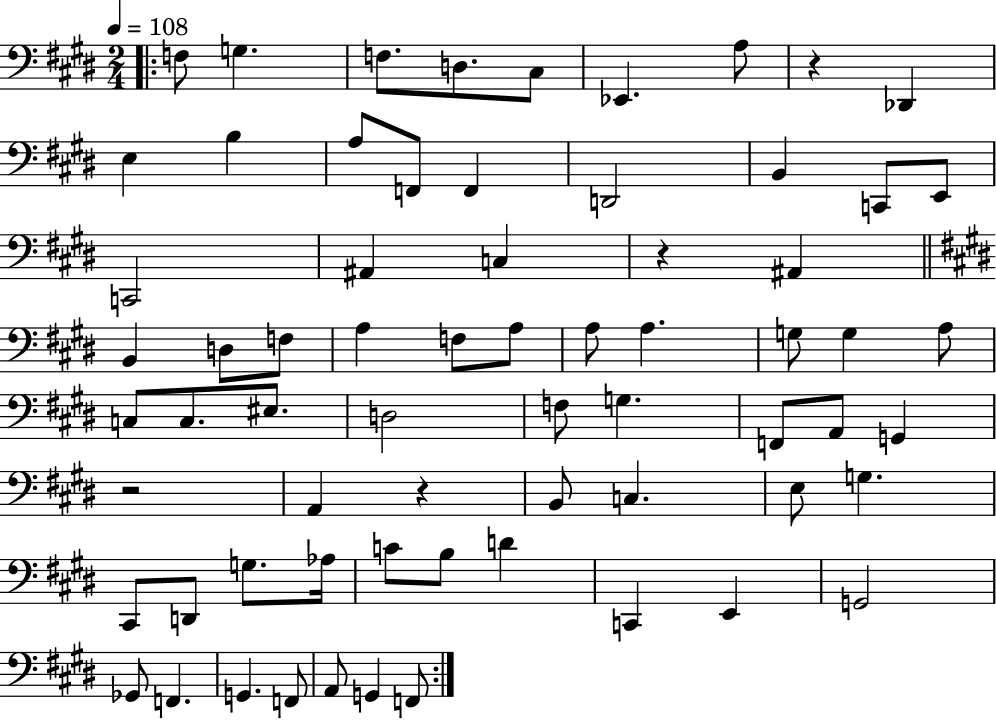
{
  \clef bass
  \numericTimeSignature
  \time 2/4
  \key e \major
  \tempo 4 = 108
  \repeat volta 2 { \bar ".|:" f8 g4. | f8. d8. cis8 | ees,4. a8 | r4 des,4 | \break e4 b4 | a8 f,8 f,4 | d,2 | b,4 c,8 e,8 | \break c,2 | ais,4 c4 | r4 ais,4 | \bar "||" \break \key e \major b,4 d8 f8 | a4 f8 a8 | a8 a4. | g8 g4 a8 | \break c8 c8. eis8. | d2 | f8 g4. | f,8 a,8 g,4 | \break r2 | a,4 r4 | b,8 c4. | e8 g4. | \break cis,8 d,8 g8. aes16 | c'8 b8 d'4 | c,4 e,4 | g,2 | \break ges,8 f,4. | g,4. f,8 | a,8 g,4 f,8 | }
}